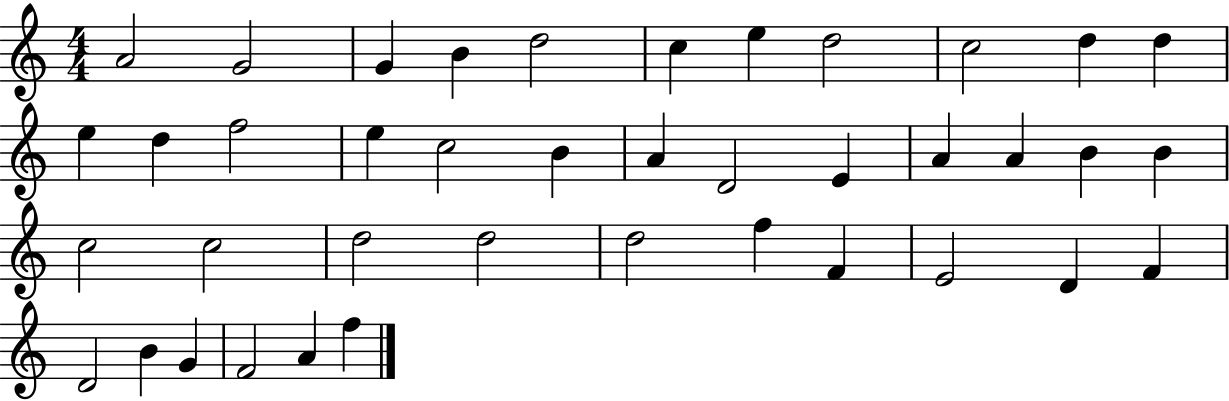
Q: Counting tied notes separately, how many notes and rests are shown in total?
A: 40